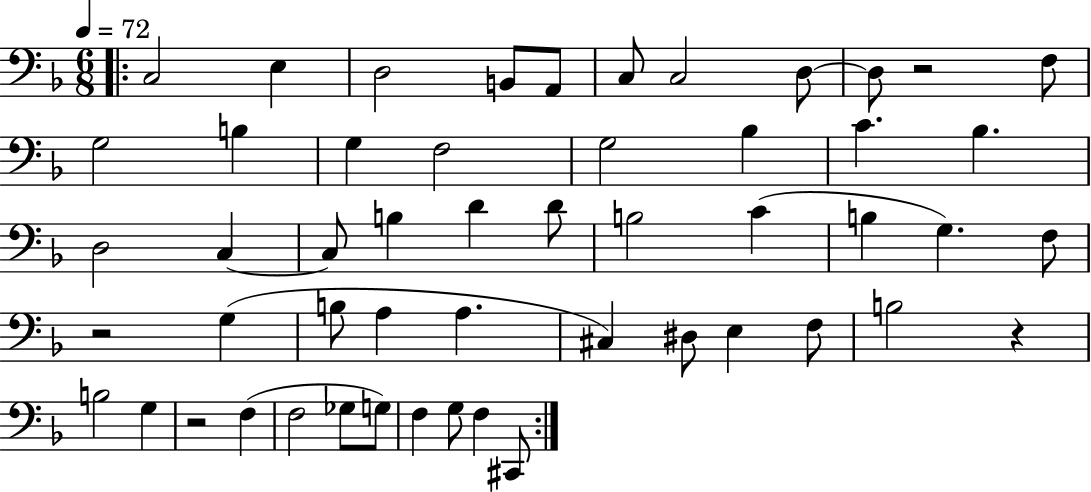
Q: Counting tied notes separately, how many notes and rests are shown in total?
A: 52